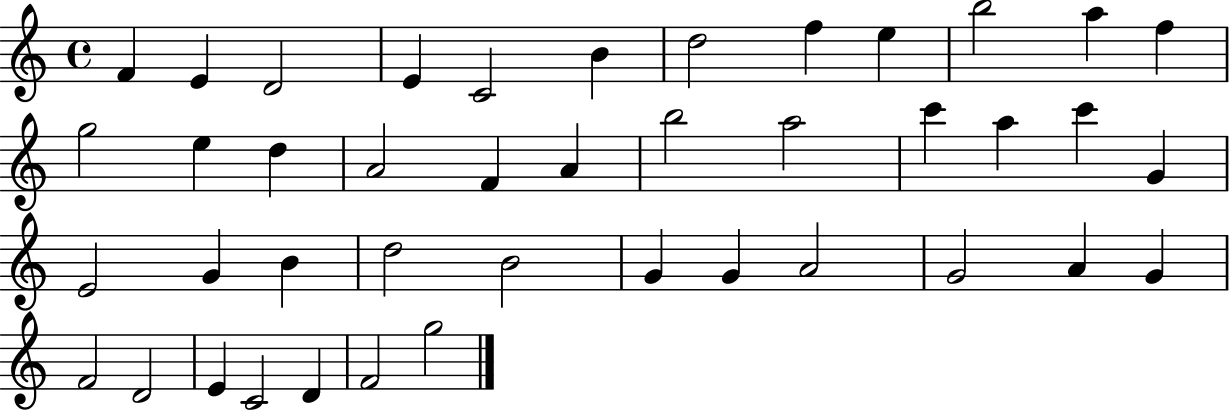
X:1
T:
M:C
L:1/8
K:C
F2 E2 D4 | E2 C4 B2 | d4 f2 e2 | b4 a2 f2 |
g4 e2 d2 | A4 F2 A2 | b4 a4 | c'2 a2 c'2 G2 |
E4 G2 B2 | d4 B4 | G2 G2 A4 | G4 A2 G2 |
F4 D4 | E2 C4 D2 | F4 g4 |]